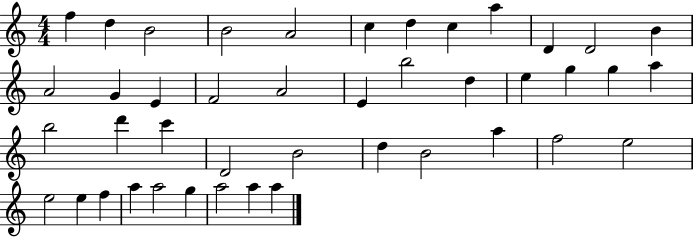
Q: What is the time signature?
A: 4/4